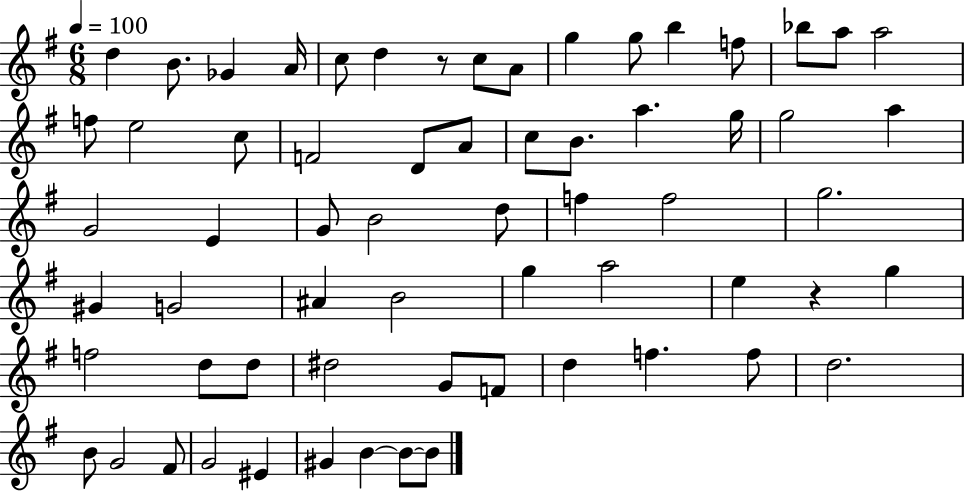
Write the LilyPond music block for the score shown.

{
  \clef treble
  \numericTimeSignature
  \time 6/8
  \key g \major
  \tempo 4 = 100
  d''4 b'8. ges'4 a'16 | c''8 d''4 r8 c''8 a'8 | g''4 g''8 b''4 f''8 | bes''8 a''8 a''2 | \break f''8 e''2 c''8 | f'2 d'8 a'8 | c''8 b'8. a''4. g''16 | g''2 a''4 | \break g'2 e'4 | g'8 b'2 d''8 | f''4 f''2 | g''2. | \break gis'4 g'2 | ais'4 b'2 | g''4 a''2 | e''4 r4 g''4 | \break f''2 d''8 d''8 | dis''2 g'8 f'8 | d''4 f''4. f''8 | d''2. | \break b'8 g'2 fis'8 | g'2 eis'4 | gis'4 b'4~ b'8~ b'8 | \bar "|."
}